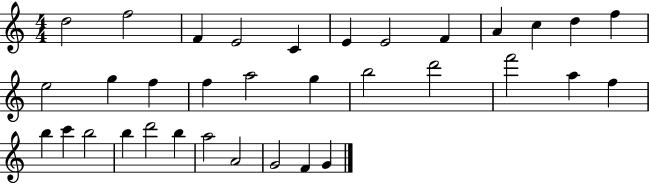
{
  \clef treble
  \numericTimeSignature
  \time 4/4
  \key c \major
  d''2 f''2 | f'4 e'2 c'4 | e'4 e'2 f'4 | a'4 c''4 d''4 f''4 | \break e''2 g''4 f''4 | f''4 a''2 g''4 | b''2 d'''2 | f'''2 a''4 f''4 | \break b''4 c'''4 b''2 | b''4 d'''2 b''4 | a''2 a'2 | g'2 f'4 g'4 | \break \bar "|."
}